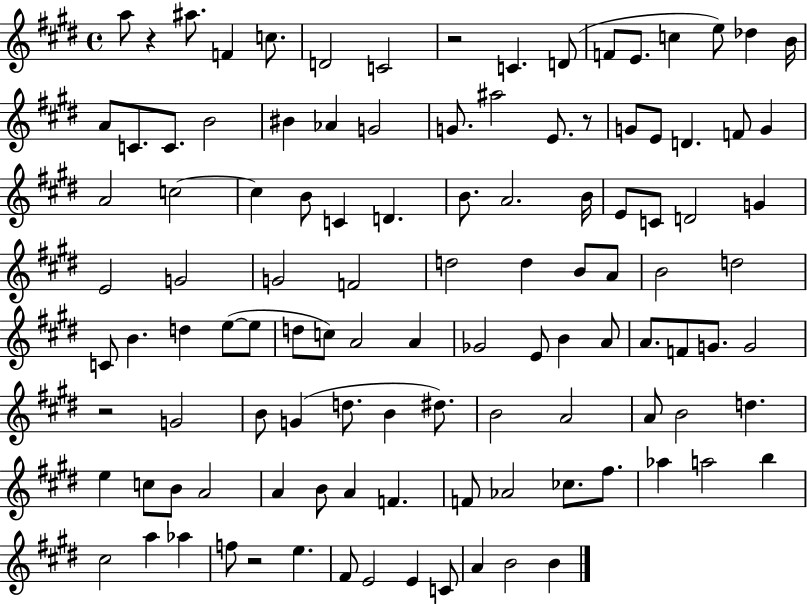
{
  \clef treble
  \time 4/4
  \defaultTimeSignature
  \key e \major
  a''8 r4 ais''8. f'4 c''8. | d'2 c'2 | r2 c'4. d'8( | f'8 e'8. c''4 e''8) des''4 b'16 | \break a'8 c'8. c'8. b'2 | bis'4 aes'4 g'2 | g'8. ais''2 e'8. r8 | g'8 e'8 d'4. f'8 g'4 | \break a'2 c''2~ | c''4 b'8 c'4 d'4. | b'8. a'2. b'16 | e'8 c'8 d'2 g'4 | \break e'2 g'2 | g'2 f'2 | d''2 d''4 b'8 a'8 | b'2 d''2 | \break c'8 b'4. d''4 e''8~( e''8 | d''8 c''8) a'2 a'4 | ges'2 e'8 b'4 a'8 | a'8. f'8 g'8. g'2 | \break r2 g'2 | b'8 g'4( d''8. b'4 dis''8.) | b'2 a'2 | a'8 b'2 d''4. | \break e''4 c''8 b'8 a'2 | a'4 b'8 a'4 f'4. | f'8 aes'2 ces''8. fis''8. | aes''4 a''2 b''4 | \break cis''2 a''4 aes''4 | f''8 r2 e''4. | fis'8 e'2 e'4 c'8 | a'4 b'2 b'4 | \break \bar "|."
}